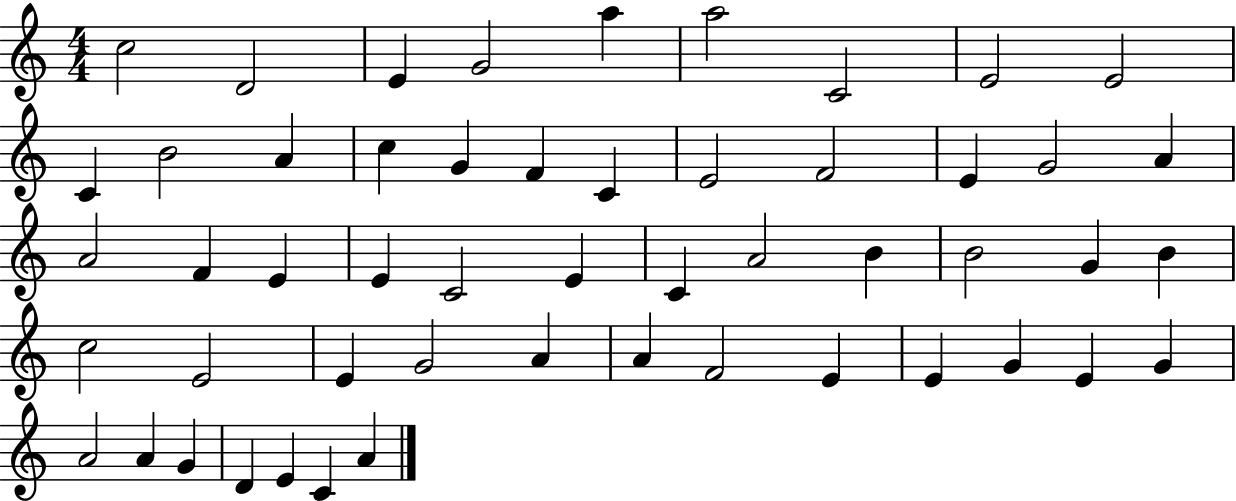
{
  \clef treble
  \numericTimeSignature
  \time 4/4
  \key c \major
  c''2 d'2 | e'4 g'2 a''4 | a''2 c'2 | e'2 e'2 | \break c'4 b'2 a'4 | c''4 g'4 f'4 c'4 | e'2 f'2 | e'4 g'2 a'4 | \break a'2 f'4 e'4 | e'4 c'2 e'4 | c'4 a'2 b'4 | b'2 g'4 b'4 | \break c''2 e'2 | e'4 g'2 a'4 | a'4 f'2 e'4 | e'4 g'4 e'4 g'4 | \break a'2 a'4 g'4 | d'4 e'4 c'4 a'4 | \bar "|."
}